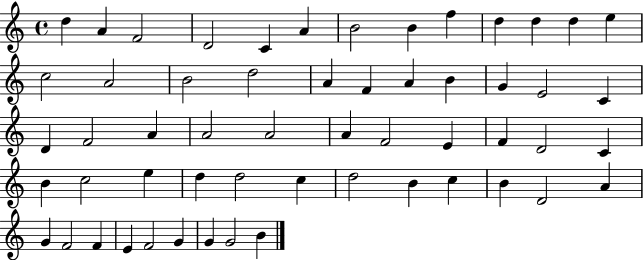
{
  \clef treble
  \time 4/4
  \defaultTimeSignature
  \key c \major
  d''4 a'4 f'2 | d'2 c'4 a'4 | b'2 b'4 f''4 | d''4 d''4 d''4 e''4 | \break c''2 a'2 | b'2 d''2 | a'4 f'4 a'4 b'4 | g'4 e'2 c'4 | \break d'4 f'2 a'4 | a'2 a'2 | a'4 f'2 e'4 | f'4 d'2 c'4 | \break b'4 c''2 e''4 | d''4 d''2 c''4 | d''2 b'4 c''4 | b'4 d'2 a'4 | \break g'4 f'2 f'4 | e'4 f'2 g'4 | g'4 g'2 b'4 | \bar "|."
}